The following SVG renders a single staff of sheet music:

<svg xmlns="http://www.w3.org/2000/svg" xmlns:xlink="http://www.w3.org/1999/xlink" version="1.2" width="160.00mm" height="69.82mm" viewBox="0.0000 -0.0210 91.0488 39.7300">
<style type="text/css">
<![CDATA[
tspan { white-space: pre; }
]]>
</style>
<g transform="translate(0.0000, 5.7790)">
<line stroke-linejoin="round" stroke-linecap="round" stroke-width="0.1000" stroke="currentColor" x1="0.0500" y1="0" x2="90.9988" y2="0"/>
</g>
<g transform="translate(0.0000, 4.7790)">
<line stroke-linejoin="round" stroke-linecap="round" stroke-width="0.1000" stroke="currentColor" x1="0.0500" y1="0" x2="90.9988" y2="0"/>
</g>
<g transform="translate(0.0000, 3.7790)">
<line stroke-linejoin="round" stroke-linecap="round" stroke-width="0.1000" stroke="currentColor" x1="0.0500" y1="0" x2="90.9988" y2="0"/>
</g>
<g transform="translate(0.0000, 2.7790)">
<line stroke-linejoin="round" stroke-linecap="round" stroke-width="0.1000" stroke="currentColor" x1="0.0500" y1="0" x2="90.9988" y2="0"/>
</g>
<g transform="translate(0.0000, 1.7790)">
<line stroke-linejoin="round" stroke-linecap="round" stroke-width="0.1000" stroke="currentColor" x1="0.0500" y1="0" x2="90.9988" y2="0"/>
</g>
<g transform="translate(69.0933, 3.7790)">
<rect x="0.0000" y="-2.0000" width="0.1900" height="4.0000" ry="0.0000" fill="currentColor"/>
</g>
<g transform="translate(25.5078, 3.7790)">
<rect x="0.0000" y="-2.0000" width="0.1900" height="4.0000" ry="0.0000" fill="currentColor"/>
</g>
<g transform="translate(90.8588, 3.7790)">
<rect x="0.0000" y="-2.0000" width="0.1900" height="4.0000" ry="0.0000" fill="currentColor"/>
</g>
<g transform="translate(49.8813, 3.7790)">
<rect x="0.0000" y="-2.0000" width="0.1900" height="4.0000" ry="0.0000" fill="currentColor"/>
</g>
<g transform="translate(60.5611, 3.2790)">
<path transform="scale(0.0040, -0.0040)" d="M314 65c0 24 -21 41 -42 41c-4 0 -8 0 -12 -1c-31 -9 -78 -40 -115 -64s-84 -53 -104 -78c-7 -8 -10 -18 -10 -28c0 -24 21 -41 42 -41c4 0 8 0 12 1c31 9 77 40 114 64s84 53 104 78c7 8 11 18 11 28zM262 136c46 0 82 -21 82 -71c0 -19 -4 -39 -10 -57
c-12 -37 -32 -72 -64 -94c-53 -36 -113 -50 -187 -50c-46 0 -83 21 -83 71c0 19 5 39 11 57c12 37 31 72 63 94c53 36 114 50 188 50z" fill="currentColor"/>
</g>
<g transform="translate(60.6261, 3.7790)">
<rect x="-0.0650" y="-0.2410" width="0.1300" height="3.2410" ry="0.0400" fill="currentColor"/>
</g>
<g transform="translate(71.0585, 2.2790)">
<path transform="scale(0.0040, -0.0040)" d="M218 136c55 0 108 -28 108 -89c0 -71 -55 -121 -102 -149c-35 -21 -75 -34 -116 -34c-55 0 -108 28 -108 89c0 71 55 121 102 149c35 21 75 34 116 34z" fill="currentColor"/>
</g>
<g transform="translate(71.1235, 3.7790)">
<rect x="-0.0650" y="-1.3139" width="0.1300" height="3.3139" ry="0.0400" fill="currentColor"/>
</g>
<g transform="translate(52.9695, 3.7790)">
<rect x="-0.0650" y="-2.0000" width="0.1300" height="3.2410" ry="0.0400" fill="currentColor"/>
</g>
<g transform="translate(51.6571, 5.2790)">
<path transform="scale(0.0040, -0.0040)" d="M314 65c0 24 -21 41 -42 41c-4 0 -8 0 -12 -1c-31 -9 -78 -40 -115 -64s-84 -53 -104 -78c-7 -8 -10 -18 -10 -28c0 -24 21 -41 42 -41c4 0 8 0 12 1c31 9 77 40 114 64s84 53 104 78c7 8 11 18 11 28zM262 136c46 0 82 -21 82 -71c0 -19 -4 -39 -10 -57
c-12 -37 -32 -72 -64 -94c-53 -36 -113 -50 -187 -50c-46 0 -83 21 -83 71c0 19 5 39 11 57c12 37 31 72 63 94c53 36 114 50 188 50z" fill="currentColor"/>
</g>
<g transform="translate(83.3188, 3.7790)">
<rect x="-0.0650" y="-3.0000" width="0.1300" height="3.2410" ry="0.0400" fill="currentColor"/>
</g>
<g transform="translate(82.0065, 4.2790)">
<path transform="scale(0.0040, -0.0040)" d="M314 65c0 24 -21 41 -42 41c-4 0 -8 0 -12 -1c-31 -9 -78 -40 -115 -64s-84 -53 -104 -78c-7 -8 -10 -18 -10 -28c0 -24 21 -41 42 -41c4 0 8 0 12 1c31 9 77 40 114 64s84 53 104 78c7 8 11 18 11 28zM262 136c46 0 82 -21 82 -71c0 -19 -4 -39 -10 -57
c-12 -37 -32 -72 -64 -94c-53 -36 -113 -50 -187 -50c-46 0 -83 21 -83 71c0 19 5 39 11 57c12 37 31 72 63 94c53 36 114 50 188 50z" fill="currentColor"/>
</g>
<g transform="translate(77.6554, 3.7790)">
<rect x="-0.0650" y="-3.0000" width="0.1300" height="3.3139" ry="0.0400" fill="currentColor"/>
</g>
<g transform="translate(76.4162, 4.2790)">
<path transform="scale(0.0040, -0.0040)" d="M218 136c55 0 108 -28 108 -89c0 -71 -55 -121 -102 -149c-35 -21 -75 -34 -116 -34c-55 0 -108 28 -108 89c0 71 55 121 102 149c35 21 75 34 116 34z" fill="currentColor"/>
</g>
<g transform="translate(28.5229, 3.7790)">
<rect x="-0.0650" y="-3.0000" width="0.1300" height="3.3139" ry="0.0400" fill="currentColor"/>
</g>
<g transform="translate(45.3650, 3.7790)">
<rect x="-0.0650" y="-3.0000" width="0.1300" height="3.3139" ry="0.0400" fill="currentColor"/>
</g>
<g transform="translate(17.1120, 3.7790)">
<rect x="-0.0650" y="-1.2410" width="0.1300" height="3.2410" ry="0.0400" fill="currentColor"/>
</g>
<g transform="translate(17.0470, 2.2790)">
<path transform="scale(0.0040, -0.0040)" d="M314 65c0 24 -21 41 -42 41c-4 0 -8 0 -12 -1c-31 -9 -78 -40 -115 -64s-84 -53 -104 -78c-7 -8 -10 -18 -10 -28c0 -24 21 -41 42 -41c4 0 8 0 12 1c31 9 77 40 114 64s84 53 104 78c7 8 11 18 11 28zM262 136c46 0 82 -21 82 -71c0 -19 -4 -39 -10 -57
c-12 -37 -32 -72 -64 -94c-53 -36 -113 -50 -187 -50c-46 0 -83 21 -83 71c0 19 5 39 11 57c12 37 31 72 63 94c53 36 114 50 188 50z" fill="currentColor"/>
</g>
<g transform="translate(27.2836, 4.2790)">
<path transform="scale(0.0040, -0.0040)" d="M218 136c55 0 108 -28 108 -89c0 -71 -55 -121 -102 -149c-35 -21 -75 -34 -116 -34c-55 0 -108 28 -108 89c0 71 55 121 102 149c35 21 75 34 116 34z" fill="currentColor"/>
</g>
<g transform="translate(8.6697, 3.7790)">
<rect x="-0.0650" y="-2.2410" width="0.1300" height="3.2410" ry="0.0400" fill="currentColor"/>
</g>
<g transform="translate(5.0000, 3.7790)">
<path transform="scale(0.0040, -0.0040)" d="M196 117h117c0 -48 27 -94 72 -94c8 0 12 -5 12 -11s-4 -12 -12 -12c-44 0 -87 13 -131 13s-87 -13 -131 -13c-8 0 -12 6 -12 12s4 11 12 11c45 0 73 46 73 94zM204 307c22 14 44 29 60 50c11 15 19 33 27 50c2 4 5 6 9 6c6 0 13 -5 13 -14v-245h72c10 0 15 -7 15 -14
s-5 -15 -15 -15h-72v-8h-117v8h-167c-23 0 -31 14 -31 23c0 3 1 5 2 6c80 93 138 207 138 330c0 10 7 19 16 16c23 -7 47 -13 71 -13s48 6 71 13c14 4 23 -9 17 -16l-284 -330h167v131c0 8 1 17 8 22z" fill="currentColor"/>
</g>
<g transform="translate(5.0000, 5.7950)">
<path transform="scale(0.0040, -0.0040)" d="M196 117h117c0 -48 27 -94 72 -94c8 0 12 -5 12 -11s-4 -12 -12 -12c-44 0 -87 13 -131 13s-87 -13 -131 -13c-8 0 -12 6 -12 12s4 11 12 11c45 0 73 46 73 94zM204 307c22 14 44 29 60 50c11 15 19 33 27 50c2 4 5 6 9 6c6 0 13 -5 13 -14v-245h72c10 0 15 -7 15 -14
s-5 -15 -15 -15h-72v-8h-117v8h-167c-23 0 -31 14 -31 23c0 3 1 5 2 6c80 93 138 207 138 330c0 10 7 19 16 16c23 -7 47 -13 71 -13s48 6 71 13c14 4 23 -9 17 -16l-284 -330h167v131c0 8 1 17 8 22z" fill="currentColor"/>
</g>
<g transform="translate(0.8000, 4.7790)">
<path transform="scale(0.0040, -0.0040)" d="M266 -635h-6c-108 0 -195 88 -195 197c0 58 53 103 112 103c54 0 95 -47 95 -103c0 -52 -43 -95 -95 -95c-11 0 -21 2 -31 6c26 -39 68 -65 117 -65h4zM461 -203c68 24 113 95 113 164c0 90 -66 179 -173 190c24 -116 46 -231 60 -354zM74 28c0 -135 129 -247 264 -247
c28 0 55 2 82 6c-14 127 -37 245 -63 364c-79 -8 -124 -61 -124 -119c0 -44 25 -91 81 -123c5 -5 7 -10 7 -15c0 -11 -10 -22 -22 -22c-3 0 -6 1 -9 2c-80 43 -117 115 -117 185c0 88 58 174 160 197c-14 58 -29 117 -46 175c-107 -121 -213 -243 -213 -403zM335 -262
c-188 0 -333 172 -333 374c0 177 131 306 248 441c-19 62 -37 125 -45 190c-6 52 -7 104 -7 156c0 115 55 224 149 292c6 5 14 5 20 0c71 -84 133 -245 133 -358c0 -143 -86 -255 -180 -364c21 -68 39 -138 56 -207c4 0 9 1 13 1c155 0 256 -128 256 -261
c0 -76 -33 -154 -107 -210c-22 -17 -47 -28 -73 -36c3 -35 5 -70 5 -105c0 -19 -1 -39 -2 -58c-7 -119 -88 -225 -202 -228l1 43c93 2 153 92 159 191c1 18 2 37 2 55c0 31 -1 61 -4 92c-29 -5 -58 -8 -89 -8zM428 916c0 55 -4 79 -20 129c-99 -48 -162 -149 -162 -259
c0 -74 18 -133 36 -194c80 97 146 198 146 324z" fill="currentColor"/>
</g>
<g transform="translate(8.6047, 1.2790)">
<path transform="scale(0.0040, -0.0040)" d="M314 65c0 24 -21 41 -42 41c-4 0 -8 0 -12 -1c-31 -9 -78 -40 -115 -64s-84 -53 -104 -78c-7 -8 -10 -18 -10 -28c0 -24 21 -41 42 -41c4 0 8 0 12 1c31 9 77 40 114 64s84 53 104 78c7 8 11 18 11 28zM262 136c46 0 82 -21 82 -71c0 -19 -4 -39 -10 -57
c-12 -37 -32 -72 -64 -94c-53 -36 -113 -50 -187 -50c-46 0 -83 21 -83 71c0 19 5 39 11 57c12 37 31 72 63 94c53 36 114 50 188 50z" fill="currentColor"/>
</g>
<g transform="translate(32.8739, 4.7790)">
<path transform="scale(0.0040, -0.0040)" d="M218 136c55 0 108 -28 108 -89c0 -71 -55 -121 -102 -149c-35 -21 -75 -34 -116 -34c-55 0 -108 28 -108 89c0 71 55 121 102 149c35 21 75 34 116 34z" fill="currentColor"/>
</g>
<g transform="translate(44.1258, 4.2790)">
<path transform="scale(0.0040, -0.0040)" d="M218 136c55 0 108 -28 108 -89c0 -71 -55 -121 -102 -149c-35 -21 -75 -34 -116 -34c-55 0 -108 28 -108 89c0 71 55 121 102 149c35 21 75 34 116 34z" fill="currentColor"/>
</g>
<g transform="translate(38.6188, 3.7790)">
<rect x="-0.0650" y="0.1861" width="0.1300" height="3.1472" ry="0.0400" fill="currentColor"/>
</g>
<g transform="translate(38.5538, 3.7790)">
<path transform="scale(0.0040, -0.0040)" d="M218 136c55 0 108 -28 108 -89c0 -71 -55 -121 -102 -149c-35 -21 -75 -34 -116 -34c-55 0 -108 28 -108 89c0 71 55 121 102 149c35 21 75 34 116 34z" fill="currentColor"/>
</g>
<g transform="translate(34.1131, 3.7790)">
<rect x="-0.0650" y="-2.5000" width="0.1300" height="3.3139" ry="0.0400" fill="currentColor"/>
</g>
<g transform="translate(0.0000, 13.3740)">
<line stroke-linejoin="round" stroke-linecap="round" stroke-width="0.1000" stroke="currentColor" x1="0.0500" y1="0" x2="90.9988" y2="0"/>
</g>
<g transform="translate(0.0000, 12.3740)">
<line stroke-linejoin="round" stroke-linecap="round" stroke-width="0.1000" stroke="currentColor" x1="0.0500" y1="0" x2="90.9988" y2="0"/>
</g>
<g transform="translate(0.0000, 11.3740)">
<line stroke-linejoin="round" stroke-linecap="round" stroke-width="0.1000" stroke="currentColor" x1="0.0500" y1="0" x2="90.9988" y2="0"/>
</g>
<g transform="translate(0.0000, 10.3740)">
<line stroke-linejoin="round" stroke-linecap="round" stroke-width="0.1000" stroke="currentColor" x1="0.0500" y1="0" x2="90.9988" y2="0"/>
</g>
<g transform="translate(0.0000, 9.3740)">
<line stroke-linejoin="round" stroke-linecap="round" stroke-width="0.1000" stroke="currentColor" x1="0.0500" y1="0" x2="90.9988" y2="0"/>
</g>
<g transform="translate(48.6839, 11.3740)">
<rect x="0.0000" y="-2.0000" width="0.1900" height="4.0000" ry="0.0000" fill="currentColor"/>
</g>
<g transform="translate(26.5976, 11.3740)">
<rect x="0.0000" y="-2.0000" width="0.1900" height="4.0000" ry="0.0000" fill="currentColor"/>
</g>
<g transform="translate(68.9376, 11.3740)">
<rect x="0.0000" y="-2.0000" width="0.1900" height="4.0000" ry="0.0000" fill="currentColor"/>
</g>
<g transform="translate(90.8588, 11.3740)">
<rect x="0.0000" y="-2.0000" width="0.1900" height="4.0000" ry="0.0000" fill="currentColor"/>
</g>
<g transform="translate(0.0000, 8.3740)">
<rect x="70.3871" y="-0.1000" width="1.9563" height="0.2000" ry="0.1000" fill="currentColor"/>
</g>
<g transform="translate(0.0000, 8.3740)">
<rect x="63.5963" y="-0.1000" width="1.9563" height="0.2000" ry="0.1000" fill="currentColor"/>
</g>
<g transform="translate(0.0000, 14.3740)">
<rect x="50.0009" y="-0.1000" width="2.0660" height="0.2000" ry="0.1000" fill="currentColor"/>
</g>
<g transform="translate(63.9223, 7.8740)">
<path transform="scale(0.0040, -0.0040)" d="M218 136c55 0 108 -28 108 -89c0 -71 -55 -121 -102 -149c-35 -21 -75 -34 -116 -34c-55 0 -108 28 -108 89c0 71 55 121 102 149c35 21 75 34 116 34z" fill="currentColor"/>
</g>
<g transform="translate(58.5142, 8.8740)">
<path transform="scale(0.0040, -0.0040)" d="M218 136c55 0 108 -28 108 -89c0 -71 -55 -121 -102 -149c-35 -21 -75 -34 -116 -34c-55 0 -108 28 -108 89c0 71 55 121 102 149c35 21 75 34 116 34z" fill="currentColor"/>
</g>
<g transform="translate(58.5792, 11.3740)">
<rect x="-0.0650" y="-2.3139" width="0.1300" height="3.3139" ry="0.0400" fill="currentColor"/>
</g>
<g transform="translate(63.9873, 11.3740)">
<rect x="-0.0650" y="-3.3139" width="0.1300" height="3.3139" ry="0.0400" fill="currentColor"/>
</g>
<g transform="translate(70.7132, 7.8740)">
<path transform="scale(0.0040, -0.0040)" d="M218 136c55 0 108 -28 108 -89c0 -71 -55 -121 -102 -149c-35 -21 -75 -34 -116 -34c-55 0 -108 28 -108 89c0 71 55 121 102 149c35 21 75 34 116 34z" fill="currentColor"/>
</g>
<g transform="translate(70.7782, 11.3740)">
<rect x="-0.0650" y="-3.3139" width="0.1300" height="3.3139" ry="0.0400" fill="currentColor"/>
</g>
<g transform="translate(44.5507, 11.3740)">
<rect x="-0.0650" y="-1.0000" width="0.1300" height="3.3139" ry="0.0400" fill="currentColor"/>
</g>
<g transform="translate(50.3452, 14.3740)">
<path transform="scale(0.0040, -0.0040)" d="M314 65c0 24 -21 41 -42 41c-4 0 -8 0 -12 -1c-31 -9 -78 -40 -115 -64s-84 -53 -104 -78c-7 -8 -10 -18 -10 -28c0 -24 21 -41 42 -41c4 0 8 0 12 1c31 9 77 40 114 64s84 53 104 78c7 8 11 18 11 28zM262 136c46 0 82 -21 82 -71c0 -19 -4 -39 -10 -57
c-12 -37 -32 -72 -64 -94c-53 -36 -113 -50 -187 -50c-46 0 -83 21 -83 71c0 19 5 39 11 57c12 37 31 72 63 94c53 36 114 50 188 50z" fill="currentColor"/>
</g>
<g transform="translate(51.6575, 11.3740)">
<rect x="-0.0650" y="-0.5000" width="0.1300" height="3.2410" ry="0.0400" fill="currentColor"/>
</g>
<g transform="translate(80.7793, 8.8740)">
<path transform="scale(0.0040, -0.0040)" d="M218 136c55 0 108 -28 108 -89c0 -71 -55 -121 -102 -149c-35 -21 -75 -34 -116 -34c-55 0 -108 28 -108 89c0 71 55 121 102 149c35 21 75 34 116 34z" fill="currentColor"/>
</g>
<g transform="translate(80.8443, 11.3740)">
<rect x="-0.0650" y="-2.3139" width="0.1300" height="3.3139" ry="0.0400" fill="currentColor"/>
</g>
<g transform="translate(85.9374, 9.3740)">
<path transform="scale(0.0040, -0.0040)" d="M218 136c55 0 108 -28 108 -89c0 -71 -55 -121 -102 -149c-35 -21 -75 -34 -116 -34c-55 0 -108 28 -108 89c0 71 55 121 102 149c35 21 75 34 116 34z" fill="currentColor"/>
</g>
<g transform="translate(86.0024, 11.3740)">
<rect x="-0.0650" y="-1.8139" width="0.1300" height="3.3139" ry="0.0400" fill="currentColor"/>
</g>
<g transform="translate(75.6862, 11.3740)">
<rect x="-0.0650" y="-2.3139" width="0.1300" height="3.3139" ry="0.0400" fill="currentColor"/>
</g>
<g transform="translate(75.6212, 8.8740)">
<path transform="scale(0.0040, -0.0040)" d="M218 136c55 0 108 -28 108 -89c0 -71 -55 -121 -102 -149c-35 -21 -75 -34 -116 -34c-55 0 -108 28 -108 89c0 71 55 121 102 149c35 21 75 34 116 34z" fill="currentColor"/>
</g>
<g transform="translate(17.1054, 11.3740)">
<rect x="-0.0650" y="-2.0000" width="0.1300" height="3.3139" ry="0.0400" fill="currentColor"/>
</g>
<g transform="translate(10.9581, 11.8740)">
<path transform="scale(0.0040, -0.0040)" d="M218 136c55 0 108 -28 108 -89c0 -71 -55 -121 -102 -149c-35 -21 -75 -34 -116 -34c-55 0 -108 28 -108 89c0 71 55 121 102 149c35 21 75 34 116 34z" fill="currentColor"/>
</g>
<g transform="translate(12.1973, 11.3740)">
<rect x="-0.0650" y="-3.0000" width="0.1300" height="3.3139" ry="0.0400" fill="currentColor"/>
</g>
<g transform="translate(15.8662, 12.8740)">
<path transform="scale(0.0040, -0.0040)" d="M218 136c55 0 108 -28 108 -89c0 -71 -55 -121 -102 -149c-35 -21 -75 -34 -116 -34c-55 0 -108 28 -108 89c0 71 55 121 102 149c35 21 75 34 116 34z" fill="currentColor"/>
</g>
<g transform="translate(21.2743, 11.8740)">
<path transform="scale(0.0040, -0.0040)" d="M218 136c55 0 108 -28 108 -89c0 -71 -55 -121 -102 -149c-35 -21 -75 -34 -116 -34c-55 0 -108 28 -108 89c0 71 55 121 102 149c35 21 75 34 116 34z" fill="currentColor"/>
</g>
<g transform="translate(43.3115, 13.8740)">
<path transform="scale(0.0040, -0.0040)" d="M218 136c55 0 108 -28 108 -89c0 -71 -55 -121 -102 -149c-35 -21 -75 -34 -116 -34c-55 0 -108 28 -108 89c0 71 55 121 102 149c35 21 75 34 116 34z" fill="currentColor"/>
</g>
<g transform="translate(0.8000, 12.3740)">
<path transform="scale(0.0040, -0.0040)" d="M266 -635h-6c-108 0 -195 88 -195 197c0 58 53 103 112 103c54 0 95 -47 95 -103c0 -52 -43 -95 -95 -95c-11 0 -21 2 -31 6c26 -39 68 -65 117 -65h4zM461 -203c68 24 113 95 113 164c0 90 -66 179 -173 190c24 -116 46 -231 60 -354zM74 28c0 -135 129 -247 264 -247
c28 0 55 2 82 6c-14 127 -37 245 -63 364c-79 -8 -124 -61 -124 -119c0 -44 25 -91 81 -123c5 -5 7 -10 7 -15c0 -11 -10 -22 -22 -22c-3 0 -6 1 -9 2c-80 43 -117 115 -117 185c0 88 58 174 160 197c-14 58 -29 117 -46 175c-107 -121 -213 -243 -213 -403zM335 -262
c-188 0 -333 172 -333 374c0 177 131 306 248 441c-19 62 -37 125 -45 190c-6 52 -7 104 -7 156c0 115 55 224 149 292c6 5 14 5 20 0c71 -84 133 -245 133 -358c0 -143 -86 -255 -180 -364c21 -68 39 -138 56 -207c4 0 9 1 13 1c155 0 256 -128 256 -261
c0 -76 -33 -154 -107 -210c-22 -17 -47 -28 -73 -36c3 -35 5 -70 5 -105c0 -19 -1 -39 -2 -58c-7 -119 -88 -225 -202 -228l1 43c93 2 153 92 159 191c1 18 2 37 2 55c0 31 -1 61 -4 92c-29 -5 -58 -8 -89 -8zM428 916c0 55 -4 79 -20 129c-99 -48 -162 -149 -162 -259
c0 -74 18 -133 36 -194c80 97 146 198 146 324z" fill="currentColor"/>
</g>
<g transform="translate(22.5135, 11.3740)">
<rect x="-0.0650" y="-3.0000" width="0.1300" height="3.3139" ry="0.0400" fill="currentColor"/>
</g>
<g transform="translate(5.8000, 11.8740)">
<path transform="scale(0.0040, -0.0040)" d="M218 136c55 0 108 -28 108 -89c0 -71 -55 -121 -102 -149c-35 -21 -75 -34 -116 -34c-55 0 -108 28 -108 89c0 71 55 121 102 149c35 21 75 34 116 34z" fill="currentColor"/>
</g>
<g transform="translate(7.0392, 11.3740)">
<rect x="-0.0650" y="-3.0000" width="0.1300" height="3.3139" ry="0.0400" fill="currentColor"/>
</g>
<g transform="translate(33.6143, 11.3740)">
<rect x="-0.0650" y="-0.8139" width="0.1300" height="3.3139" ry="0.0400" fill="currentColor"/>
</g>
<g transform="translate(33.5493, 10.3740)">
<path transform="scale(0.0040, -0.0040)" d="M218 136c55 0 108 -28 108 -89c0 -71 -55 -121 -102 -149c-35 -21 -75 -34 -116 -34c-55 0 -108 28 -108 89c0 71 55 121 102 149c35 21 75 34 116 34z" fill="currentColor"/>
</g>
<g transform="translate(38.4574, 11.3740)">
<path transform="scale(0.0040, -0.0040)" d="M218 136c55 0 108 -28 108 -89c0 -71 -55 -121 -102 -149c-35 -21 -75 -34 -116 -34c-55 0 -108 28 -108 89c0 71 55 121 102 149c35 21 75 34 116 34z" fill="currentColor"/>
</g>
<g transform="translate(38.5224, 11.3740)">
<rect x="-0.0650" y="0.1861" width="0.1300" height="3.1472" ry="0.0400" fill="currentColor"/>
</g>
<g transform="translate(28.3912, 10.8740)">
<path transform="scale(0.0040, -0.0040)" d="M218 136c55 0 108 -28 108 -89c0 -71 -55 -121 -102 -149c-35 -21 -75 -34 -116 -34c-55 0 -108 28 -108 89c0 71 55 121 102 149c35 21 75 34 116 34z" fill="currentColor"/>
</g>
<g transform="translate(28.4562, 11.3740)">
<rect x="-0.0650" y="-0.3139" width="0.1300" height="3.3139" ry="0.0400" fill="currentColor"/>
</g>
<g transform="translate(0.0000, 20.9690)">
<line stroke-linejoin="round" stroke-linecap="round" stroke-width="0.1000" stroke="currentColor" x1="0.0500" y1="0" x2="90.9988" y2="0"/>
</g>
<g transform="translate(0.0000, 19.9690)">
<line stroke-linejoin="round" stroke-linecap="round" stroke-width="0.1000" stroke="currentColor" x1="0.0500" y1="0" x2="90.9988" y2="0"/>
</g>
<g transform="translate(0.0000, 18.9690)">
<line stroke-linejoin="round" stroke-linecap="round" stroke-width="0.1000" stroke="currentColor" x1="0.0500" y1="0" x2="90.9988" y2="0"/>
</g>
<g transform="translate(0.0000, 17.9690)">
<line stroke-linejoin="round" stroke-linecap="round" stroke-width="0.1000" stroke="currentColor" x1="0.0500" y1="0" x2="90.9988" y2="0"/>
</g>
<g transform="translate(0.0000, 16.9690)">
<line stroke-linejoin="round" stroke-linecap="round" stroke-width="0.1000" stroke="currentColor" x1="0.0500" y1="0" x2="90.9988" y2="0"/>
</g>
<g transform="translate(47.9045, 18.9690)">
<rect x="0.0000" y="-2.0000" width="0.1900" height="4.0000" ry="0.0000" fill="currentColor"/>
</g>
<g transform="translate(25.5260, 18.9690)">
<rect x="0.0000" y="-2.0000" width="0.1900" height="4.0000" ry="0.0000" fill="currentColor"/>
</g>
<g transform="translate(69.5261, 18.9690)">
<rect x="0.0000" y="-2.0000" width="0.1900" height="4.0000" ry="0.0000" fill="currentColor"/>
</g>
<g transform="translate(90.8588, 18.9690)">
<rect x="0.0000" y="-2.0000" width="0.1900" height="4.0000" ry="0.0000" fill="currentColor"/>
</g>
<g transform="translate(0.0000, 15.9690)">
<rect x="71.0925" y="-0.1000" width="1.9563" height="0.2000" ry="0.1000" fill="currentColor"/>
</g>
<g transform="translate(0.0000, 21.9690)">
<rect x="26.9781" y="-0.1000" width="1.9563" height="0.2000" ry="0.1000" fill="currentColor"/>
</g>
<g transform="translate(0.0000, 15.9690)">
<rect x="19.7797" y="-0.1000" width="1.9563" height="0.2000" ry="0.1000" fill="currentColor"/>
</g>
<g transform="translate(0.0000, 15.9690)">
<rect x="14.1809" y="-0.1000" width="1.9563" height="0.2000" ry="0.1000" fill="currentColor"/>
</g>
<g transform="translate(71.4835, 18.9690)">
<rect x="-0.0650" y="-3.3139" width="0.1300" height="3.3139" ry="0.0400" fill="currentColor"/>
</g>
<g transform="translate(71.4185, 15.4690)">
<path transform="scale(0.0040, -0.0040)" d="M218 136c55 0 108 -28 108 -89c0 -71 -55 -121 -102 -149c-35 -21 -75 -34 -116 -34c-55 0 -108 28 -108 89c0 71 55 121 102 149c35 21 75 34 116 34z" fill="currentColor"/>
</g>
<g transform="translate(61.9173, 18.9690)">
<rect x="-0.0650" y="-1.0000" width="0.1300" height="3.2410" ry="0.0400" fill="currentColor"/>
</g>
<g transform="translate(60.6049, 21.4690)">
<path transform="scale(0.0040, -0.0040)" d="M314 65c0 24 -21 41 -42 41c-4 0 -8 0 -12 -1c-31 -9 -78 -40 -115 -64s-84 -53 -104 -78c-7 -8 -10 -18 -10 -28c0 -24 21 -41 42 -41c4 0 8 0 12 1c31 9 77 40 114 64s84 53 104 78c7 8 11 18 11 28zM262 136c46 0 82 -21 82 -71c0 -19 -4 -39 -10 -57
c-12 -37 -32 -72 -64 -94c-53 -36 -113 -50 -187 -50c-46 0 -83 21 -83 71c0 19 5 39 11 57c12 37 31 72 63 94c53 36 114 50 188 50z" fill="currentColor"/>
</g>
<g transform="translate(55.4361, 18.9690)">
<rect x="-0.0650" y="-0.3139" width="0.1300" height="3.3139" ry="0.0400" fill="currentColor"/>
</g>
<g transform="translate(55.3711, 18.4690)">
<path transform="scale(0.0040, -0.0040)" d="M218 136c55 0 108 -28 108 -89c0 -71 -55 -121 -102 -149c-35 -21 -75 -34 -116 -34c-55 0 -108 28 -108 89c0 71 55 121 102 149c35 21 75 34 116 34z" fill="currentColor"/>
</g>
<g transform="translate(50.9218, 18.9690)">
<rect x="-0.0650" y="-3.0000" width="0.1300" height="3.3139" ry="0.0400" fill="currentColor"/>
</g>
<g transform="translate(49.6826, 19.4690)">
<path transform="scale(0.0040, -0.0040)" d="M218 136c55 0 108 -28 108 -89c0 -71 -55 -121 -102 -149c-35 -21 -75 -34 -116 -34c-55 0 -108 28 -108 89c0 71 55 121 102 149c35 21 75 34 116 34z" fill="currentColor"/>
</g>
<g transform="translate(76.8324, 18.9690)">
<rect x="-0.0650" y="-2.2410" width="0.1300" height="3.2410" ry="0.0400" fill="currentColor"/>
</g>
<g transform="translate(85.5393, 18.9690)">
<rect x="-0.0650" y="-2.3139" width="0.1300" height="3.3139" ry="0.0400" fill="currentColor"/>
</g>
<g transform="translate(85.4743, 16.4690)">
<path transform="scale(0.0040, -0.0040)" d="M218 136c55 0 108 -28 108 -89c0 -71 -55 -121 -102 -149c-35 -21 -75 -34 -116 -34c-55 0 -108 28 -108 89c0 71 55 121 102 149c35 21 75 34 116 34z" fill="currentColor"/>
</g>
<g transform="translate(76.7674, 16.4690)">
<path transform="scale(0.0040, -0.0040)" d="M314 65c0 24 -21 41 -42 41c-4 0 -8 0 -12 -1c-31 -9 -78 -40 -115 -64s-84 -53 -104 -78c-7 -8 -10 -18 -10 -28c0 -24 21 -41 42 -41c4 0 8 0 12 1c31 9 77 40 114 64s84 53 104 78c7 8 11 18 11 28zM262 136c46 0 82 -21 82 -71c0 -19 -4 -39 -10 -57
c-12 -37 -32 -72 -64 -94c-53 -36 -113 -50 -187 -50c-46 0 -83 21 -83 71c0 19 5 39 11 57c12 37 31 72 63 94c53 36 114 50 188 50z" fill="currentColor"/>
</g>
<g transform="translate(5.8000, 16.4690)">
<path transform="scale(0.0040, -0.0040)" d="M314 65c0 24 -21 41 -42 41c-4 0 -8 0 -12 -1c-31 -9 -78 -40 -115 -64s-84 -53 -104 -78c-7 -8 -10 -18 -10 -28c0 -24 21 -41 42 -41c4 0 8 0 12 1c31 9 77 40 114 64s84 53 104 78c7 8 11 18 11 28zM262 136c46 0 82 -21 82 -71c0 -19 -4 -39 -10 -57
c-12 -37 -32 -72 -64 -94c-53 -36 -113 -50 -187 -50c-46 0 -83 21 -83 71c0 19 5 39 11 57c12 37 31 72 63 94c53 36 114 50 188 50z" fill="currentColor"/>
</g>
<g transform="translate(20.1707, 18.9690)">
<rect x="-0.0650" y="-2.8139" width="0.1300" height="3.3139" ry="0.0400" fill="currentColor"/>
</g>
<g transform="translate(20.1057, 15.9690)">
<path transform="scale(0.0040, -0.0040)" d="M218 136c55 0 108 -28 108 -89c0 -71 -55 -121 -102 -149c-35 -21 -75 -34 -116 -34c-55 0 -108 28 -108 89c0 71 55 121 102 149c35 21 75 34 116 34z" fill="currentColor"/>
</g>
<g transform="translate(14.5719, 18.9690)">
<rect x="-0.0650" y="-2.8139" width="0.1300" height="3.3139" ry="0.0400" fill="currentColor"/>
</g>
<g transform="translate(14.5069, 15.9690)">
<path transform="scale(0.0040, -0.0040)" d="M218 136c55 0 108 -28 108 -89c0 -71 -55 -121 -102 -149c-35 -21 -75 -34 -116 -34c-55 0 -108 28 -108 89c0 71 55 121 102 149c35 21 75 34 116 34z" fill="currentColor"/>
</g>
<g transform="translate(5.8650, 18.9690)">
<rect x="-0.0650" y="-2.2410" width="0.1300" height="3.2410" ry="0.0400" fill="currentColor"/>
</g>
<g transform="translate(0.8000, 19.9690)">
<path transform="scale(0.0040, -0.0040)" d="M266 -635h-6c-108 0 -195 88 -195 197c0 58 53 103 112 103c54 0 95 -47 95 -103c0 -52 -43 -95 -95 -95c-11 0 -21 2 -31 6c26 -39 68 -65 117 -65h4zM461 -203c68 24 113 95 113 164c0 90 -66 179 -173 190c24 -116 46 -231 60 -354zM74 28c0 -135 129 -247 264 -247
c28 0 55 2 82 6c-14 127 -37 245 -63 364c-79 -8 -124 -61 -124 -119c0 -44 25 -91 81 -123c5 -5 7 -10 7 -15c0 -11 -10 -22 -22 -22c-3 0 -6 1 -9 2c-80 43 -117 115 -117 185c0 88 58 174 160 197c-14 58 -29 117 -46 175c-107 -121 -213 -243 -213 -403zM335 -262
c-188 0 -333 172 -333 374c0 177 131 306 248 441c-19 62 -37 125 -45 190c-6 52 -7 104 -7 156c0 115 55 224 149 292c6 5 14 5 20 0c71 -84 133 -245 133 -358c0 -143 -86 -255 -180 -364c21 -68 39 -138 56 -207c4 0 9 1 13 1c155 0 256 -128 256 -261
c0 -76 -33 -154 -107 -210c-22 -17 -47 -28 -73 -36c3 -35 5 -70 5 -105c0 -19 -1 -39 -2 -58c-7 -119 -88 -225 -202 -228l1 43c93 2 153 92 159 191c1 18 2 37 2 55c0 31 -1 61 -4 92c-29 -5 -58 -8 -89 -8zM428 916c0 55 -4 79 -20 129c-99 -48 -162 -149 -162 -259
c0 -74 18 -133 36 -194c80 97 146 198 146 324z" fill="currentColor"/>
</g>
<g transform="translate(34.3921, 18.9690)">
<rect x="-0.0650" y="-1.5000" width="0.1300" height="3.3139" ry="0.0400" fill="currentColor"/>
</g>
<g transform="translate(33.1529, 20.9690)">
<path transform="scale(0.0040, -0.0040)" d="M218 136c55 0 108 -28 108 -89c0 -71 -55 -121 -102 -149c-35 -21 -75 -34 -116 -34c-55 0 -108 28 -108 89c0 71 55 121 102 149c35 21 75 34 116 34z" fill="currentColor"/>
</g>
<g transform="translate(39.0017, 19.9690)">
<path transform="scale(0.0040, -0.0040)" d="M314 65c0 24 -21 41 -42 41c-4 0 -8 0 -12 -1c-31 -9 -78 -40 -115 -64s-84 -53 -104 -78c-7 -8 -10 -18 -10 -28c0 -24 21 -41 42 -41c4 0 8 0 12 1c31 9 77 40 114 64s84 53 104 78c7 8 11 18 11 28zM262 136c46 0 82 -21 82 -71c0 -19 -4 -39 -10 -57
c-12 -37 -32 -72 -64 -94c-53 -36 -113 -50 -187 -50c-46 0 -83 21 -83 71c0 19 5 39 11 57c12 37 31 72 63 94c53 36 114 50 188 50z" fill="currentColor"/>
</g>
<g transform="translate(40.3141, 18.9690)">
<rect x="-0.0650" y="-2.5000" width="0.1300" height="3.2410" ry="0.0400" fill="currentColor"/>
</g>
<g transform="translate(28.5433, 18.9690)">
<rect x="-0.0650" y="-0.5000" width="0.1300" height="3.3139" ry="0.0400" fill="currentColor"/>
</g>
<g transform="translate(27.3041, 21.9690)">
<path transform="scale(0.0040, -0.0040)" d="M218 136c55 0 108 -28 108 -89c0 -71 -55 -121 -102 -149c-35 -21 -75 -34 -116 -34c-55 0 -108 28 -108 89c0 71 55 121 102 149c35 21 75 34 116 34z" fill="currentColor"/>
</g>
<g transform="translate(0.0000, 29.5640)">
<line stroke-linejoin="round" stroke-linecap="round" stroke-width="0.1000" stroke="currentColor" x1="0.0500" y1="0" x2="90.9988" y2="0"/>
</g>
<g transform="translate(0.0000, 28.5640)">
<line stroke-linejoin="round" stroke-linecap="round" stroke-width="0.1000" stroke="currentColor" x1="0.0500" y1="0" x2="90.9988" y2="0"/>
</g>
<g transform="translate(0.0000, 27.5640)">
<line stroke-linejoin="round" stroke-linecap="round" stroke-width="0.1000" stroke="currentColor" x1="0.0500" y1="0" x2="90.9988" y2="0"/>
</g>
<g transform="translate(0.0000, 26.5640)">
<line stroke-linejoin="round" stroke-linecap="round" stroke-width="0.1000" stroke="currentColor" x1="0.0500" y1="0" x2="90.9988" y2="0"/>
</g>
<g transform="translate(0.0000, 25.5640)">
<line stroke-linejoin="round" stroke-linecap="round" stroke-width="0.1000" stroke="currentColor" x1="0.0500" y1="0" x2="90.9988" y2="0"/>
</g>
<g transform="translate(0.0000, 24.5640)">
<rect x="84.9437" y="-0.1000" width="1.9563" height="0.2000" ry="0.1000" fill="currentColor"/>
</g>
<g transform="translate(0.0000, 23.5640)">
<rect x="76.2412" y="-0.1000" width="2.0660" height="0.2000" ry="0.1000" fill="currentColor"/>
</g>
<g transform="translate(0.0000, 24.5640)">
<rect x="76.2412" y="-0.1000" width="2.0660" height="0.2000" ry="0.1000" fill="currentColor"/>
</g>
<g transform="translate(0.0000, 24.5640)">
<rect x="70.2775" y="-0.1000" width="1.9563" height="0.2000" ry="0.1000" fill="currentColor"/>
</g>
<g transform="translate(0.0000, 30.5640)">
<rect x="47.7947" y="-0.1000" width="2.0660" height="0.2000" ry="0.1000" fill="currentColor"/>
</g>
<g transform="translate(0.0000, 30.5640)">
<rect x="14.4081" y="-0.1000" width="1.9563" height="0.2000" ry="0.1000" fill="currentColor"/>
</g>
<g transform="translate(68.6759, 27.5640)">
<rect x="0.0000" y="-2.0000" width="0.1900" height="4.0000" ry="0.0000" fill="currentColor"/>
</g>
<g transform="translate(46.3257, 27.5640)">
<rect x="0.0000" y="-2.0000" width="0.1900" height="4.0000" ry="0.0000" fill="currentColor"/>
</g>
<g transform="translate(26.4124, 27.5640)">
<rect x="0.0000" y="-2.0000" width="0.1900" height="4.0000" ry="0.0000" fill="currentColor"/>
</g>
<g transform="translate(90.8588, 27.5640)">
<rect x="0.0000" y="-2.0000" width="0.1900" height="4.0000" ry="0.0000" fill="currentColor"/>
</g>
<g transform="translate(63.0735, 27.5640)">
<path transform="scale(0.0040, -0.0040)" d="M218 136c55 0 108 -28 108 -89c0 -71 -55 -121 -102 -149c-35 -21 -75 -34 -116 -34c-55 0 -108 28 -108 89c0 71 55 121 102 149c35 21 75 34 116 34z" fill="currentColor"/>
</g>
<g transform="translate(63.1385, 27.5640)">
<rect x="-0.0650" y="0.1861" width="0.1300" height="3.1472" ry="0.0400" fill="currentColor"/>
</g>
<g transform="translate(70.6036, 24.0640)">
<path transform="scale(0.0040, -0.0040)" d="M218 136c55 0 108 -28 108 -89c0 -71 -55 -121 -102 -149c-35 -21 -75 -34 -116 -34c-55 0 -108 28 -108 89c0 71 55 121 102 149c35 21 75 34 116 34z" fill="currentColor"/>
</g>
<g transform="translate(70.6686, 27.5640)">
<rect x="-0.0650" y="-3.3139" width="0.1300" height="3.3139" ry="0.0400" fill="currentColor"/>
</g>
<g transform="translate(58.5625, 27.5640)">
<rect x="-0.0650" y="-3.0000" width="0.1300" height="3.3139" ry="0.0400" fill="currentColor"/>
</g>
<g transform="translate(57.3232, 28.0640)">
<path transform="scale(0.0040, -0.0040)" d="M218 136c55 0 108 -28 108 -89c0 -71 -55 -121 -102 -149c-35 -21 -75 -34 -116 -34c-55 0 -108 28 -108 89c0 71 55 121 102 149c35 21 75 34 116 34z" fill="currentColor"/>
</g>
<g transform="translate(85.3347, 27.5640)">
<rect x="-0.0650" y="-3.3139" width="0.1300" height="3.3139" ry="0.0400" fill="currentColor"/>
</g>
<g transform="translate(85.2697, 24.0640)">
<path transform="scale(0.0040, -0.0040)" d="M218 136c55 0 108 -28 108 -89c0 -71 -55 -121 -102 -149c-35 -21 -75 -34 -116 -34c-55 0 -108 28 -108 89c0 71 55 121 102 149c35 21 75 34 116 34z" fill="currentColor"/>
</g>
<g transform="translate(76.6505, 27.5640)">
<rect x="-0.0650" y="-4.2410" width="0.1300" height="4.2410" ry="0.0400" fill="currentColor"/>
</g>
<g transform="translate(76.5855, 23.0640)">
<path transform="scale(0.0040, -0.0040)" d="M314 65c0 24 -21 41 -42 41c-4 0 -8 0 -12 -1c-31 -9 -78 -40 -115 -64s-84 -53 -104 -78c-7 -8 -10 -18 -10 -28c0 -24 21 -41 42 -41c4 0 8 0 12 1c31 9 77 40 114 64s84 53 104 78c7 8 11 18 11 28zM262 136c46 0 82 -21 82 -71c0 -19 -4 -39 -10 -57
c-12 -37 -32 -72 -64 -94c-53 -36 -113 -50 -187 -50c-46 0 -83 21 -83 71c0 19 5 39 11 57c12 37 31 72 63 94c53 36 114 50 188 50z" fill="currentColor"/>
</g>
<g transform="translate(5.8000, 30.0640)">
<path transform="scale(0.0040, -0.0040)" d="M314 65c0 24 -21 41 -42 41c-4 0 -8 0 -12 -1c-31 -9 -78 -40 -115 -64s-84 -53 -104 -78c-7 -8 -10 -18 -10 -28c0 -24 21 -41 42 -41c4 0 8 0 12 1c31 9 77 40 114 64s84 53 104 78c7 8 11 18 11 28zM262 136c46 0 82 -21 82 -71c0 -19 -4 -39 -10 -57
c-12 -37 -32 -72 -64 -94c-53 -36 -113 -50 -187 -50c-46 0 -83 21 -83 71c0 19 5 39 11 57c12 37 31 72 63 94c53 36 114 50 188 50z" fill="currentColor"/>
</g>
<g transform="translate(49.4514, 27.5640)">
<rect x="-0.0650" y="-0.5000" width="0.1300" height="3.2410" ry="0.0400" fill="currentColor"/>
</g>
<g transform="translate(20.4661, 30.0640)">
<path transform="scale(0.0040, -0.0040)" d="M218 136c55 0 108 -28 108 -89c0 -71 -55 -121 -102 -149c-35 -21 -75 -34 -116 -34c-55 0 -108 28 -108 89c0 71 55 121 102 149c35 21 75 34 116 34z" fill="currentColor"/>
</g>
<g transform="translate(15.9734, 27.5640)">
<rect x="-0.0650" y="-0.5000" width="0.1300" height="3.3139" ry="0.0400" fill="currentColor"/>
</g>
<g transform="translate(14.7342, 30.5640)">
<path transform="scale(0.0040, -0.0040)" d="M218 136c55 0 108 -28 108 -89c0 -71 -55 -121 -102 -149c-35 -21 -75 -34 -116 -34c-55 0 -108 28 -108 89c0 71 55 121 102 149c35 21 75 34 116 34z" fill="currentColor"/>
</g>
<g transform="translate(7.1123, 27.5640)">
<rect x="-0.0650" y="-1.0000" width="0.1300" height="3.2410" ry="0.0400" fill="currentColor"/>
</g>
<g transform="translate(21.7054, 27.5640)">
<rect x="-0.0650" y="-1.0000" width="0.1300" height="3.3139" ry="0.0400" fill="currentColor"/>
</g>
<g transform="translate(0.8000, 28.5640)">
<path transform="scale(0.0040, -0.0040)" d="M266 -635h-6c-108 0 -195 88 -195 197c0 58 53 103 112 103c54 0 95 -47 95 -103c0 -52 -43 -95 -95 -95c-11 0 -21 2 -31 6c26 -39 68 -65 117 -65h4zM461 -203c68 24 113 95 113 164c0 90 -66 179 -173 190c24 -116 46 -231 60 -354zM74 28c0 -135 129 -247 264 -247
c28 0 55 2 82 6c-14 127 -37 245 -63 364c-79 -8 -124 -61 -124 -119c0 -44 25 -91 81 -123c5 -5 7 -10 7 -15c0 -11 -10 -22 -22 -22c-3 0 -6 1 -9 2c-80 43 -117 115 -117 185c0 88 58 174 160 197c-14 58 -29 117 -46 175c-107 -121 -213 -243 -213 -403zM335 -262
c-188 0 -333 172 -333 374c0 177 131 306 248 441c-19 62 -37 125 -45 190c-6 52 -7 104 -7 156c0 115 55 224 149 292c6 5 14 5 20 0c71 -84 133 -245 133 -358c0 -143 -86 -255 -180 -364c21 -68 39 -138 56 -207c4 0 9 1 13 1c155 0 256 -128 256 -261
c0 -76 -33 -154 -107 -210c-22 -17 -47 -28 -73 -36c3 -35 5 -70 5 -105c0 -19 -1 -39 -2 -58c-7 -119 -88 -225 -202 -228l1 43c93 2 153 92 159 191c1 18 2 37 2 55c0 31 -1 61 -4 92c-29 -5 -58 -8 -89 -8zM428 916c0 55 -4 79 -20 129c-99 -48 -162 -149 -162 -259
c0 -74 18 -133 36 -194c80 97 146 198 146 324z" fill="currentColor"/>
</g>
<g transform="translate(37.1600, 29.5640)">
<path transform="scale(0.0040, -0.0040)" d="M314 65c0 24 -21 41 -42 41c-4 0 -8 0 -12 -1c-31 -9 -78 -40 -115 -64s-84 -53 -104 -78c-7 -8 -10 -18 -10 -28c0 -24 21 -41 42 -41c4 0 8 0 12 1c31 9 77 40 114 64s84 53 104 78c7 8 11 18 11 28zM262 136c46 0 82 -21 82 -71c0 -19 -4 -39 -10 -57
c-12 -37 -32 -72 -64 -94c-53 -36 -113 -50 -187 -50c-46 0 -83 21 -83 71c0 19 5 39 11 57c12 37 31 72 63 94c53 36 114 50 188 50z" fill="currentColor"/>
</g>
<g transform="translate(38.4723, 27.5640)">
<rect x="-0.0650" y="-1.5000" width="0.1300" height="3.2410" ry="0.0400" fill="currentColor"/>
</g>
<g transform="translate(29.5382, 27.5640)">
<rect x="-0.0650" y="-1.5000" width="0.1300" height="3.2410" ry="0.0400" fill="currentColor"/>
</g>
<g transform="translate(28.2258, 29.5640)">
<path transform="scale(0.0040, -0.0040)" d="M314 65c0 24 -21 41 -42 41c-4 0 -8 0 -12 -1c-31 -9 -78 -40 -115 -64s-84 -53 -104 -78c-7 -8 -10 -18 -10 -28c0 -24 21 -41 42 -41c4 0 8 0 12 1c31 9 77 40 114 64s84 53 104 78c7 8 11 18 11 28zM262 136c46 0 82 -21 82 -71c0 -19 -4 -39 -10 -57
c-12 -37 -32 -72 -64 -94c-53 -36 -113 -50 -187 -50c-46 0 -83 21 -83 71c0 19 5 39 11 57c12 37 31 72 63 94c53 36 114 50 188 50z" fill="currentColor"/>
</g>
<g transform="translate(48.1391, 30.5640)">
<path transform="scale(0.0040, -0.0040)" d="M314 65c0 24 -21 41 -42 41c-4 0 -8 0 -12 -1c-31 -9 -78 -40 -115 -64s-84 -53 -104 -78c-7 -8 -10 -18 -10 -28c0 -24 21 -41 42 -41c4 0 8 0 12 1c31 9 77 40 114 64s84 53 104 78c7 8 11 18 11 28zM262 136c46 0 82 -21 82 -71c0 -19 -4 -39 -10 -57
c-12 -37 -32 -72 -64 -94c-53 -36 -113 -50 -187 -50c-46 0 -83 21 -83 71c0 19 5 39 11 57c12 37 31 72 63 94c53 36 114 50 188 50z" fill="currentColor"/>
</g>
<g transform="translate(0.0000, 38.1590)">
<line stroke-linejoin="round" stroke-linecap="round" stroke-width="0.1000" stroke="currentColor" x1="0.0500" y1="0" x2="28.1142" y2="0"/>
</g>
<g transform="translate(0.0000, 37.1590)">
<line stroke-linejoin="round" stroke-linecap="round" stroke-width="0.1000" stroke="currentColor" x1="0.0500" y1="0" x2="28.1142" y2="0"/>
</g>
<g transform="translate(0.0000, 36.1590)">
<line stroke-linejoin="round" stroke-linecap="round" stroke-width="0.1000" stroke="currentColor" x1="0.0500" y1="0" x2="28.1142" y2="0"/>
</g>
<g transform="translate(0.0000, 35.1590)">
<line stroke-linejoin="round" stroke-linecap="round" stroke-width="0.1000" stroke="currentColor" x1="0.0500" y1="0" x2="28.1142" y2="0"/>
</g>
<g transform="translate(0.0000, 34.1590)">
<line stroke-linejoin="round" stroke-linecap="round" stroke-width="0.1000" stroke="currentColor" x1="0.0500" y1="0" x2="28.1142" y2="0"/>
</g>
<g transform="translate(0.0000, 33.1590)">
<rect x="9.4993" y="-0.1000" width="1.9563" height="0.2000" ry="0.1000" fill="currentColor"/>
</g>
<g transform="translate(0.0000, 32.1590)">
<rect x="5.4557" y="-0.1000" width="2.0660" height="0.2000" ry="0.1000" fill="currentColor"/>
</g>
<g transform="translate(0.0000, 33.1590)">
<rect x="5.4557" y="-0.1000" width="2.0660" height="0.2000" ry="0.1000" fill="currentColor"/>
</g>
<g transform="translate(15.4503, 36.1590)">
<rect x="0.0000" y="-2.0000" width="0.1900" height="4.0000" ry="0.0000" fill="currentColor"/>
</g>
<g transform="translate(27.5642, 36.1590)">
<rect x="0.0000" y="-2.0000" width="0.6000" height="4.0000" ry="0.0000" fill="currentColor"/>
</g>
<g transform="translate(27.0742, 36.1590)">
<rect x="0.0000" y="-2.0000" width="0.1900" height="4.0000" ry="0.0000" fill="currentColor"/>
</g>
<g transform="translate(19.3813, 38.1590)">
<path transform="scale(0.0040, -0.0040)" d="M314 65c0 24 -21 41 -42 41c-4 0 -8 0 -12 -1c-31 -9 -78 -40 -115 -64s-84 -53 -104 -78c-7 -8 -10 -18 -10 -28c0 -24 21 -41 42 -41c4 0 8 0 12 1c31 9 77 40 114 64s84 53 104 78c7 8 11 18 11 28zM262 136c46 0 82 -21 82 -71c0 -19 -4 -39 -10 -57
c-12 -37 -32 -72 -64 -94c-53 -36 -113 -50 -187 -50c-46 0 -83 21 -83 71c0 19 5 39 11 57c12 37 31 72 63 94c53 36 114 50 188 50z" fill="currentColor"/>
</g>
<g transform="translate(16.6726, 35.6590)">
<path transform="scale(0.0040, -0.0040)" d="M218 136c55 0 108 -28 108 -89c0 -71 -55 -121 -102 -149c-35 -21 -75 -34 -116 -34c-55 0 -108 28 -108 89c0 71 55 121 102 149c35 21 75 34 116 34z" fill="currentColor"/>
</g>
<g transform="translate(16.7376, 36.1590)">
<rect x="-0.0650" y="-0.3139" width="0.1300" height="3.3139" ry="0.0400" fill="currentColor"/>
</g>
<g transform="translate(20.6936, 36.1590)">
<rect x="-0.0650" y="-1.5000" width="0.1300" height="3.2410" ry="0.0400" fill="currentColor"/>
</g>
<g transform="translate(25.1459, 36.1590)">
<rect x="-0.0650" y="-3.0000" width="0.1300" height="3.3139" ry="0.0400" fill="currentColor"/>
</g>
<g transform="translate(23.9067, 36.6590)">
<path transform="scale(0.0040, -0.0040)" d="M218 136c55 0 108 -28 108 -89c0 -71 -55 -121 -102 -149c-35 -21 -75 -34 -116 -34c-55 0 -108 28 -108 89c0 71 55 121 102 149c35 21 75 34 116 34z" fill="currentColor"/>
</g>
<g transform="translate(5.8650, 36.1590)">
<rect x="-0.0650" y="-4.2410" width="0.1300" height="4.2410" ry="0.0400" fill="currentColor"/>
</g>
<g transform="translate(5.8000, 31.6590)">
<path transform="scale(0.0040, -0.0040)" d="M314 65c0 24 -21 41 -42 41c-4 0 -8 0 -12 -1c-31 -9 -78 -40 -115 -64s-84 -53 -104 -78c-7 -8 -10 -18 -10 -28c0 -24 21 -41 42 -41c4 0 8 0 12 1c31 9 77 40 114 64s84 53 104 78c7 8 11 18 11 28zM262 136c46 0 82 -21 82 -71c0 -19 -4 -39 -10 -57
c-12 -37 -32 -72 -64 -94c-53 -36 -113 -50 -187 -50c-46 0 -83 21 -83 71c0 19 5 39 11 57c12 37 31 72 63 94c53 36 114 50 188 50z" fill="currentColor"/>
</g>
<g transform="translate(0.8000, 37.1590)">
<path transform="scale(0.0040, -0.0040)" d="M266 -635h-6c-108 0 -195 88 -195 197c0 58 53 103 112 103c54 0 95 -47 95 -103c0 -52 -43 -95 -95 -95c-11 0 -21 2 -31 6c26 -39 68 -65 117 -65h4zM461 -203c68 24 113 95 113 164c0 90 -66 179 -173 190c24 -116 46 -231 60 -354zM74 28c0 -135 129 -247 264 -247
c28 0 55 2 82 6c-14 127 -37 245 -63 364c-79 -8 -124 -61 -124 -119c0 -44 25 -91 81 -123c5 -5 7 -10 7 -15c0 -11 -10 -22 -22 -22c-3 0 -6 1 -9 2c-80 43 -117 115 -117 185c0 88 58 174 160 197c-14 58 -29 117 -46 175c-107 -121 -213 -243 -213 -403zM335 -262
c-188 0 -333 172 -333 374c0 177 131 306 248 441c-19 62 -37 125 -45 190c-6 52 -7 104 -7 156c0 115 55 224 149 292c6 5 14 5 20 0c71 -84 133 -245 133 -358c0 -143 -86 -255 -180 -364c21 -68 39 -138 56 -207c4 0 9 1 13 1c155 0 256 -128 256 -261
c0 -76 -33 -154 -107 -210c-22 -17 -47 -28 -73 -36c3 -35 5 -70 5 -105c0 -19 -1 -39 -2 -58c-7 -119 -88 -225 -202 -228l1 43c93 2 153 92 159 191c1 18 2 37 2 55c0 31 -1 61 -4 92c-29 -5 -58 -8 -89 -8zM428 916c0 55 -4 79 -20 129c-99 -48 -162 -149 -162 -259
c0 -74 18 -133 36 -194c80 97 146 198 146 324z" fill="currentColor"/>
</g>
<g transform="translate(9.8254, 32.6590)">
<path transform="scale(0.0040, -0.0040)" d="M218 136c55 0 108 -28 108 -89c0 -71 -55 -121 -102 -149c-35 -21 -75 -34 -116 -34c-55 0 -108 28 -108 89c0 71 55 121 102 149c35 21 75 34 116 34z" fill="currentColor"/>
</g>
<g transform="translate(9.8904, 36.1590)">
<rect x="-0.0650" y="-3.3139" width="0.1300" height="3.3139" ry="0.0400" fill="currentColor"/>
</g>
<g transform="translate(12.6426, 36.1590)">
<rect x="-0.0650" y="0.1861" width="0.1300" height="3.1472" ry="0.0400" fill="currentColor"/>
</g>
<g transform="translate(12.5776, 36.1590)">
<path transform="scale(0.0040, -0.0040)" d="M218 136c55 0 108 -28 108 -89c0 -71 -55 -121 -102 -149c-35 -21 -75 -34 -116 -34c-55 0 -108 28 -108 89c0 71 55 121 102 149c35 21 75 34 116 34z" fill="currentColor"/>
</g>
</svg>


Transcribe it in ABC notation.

X:1
T:
M:4/4
L:1/8
K:C
g4 e4 | A2 G2 B2 A2 | F4 c4 | e2 A2 A4 |
A2 A2 F2 A2 | c2 d2 B2 D2 | C4 g2 b2 | b2 g2 g2 f2 |
g4 a2 a2 | C2 E2 G4 | A2 c2 D4 | b2 g4 g2 |
D4 C2 D2 | E4 E4 | C4 A2 B2 | b2 d'4 b2 |
d'4 b2 B2 | c2 E4 A2 |]